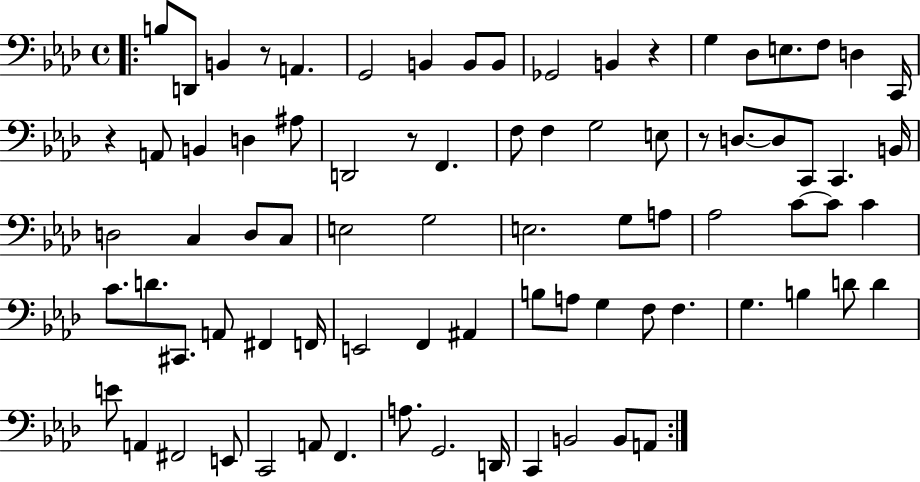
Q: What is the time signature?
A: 4/4